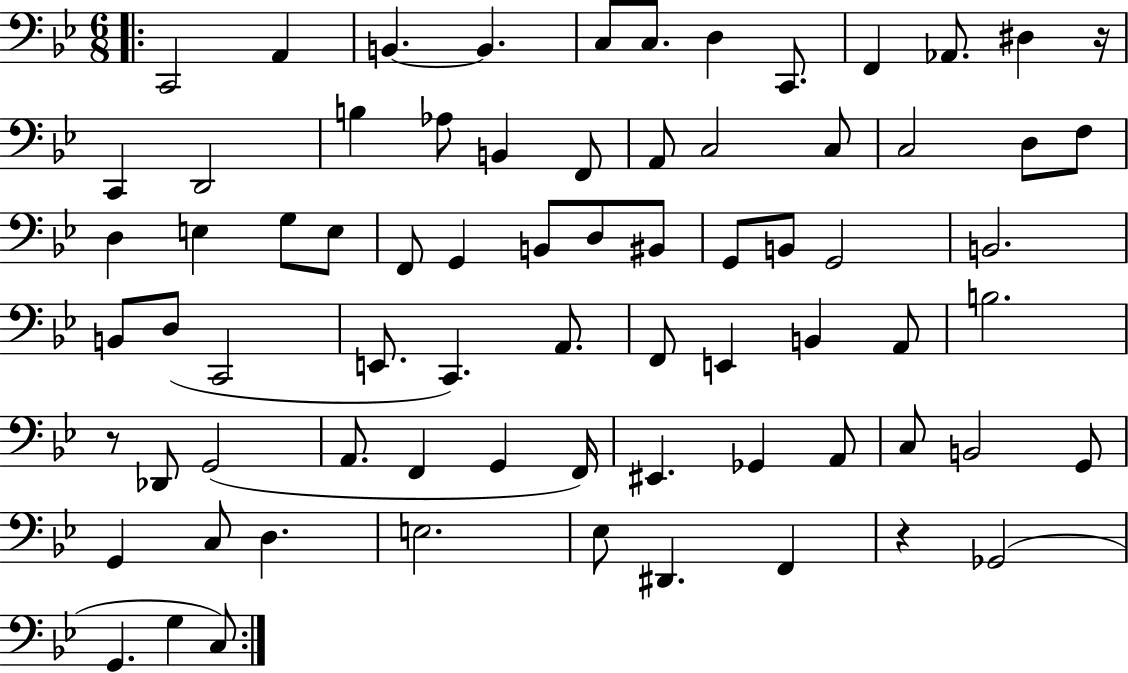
C2/h A2/q B2/q. B2/q. C3/e C3/e. D3/q C2/e. F2/q Ab2/e. D#3/q R/s C2/q D2/h B3/q Ab3/e B2/q F2/e A2/e C3/h C3/e C3/h D3/e F3/e D3/q E3/q G3/e E3/e F2/e G2/q B2/e D3/e B#2/e G2/e B2/e G2/h B2/h. B2/e D3/e C2/h E2/e. C2/q. A2/e. F2/e E2/q B2/q A2/e B3/h. R/e Db2/e G2/h A2/e. F2/q G2/q F2/s E#2/q. Gb2/q A2/e C3/e B2/h G2/e G2/q C3/e D3/q. E3/h. Eb3/e D#2/q. F2/q R/q Gb2/h G2/q. G3/q C3/e